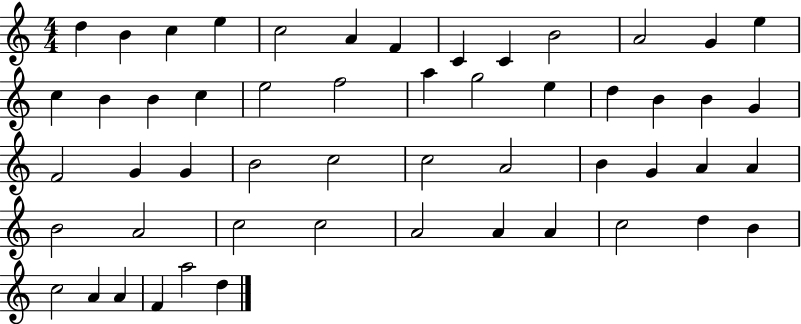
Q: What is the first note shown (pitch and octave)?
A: D5